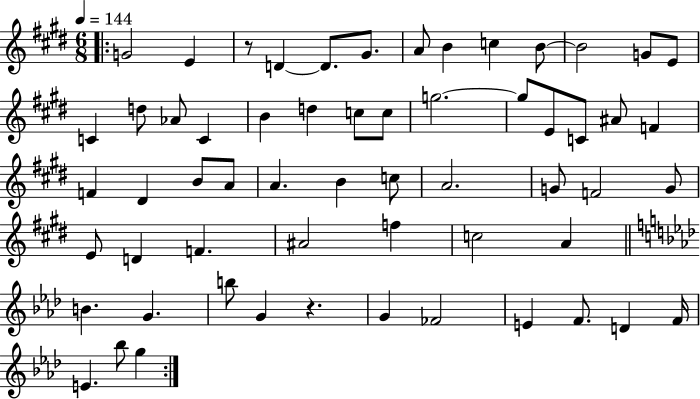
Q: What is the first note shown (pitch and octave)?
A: G4